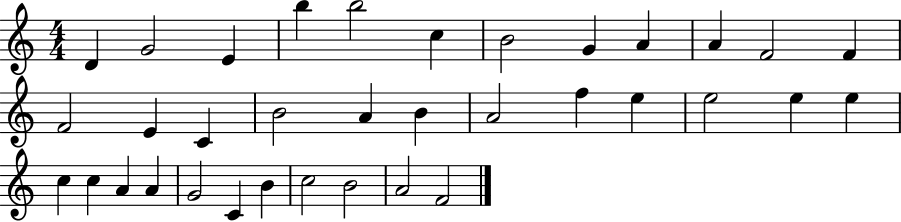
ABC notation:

X:1
T:
M:4/4
L:1/8
K:C
D2 G4 E2 | b2 b4 c2 | B4 G2 A2 | A2 F4 F2 |
F4 E2 C2 | B4 A2 B2 | A4 f2 e2 | e4 e2 e2 |
c2 c2 A2 A2 | G4 C2 B2 | c4 B4 | A4 F4 |]